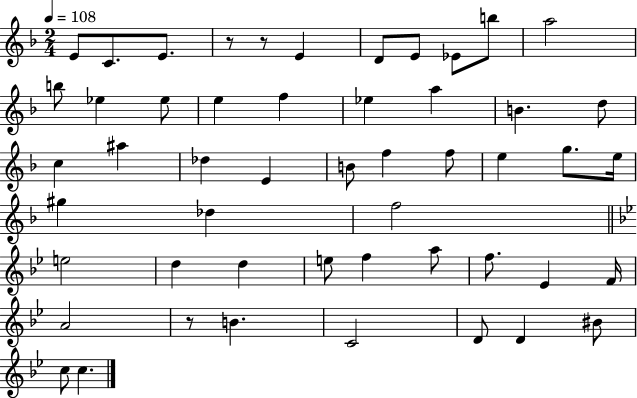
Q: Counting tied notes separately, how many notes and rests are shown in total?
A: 51